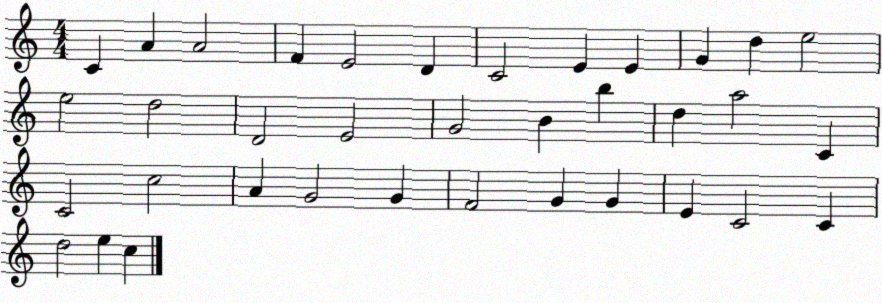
X:1
T:
M:4/4
L:1/8
K:C
C2 A2 A4 | F2 E4 D2 | C4 E2 E2 | G2 d2 e4 |
e4 d4 | D4 E4 | G4 B2 b2 | d2 a4 C2 |
C4 c4 | A2 G4 G2 | F4 G2 G2 | E2 C4 C2 |
d4 e2 c2 |]